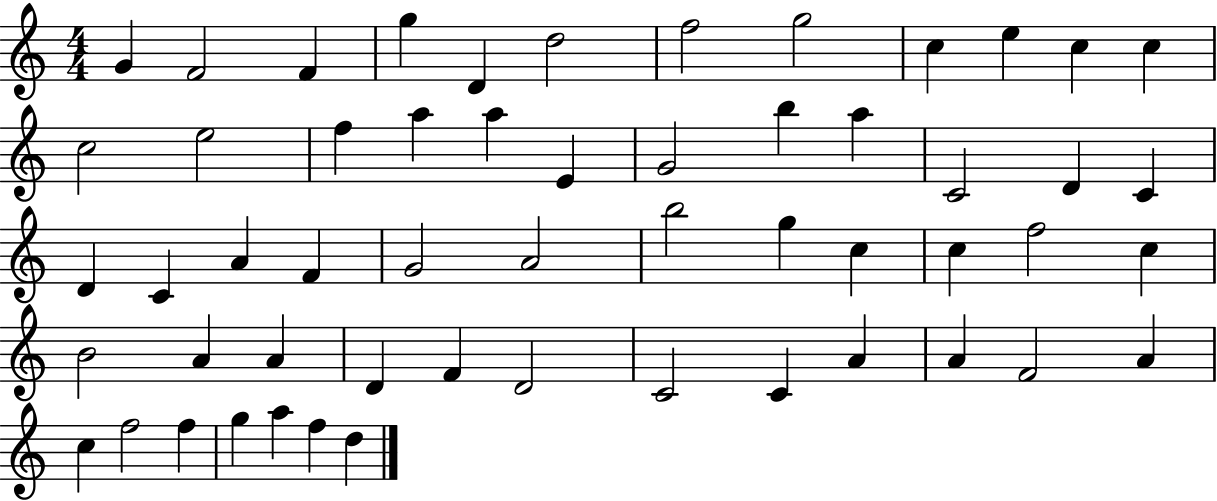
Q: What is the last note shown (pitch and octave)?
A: D5